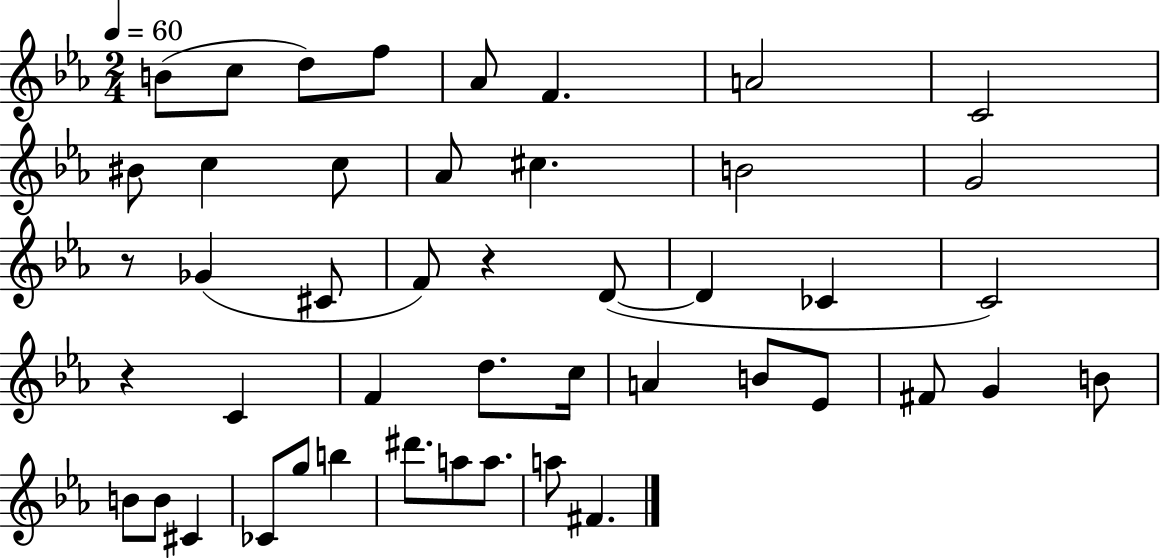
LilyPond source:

{
  \clef treble
  \numericTimeSignature
  \time 2/4
  \key ees \major
  \tempo 4 = 60
  b'8( c''8 d''8) f''8 | aes'8 f'4. | a'2 | c'2 | \break bis'8 c''4 c''8 | aes'8 cis''4. | b'2 | g'2 | \break r8 ges'4( cis'8 | f'8) r4 d'8~( | d'4 ces'4 | c'2) | \break r4 c'4 | f'4 d''8. c''16 | a'4 b'8 ees'8 | fis'8 g'4 b'8 | \break b'8 b'8 cis'4 | ces'8 g''8 b''4 | dis'''8. a''8 a''8. | a''8 fis'4. | \break \bar "|."
}